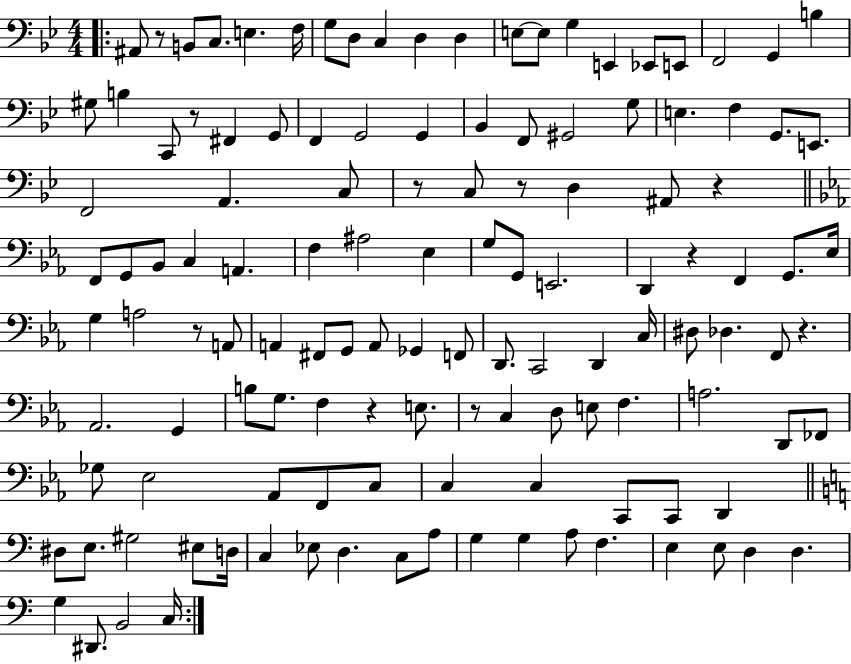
X:1
T:
M:4/4
L:1/8
K:Bb clef=bass
|: ^A,, z =B,, C,3/2 =E,3 F,/2 | G, D, C,2 D,2 D,2 | =E,- =E, G,2 =E,,2 _E,, =E,, | F,,4 G,,2 =B,2 |
^G, =B,2 C,, z ^F,,2 =G,, | F,,2 G,,4 G,,2 | B,,2 F,, ^G,,4 =G, | =E,3 F,2 G,,3/2 =E,,3/2 |
F,,4 A,,3 C, | z C, z D,2 ^A,, z2 ||
K:Eb clef=bass
F,, G,, B,, C,2 =A,,3 | F,2 ^A,4 E,2 | G, G,, =E,,6 | D,,2 z2 F,,2 G,,3/2 E,/2 |
G,2 =A,4 z =A,, | =A,,2 ^F,, G,, =A,, _G,,2 =F,, | D,,3/2 C,,4 D,,2 C,/2 | ^D, _D,3 F,, z3 |
A,,6 G,,2 | =B, G,3/2 F,2 z2 =E,3/2 | z C,2 D, =E, F,3 | =A,6 D,, _F,, |
_G, E,4 A,, F,, C, | C,2 C,2 C,, C,, D,,2 ||
K:Am clef=bass
^D, E,3/2 ^G,4 ^E, =D,/2 | C,2 _E, D,3 C, A, | G,2 G,2 A, F,3 | E,2 E, D,2 D,3 |
G,2 ^D,,3/2 B,,4 C,/2 :|